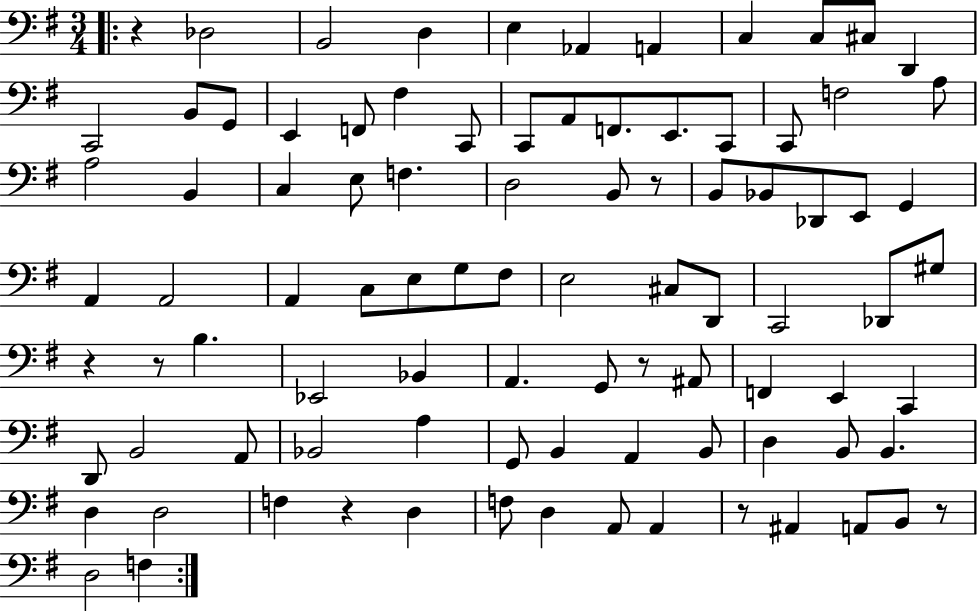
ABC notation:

X:1
T:
M:3/4
L:1/8
K:G clef=bass
|: z2 _D,4 | B,,4 D,2 | E,2 _A,,2 =A,,2 | C,2 C, ^C, D,,2 |
C,,4 B,, G,, | E,,2 =F,, ^F,2 C,, | C,, A,, =F,,3/2 E,,3/2 C,, | C,, =F,4 A, |
A,4 B,,2 | C,2 E, =F,3 | D,4 B,, z | B,, _B,, _D,, E,, G,,2 |
A,,2 A,,4 | A,,2 C, E, G, F, | E,4 ^C, D,, | C,,4 _D,, ^G, |
z2 z B,3 | _E,,4 _B,,2 | A,,3 G,, z ^A,, | =F,,2 E,,2 C,,2 |
D,, B,,4 A,, | _B,,4 A,2 | G,, B,,2 A,,2 B,, | D,2 B,, B,,3 |
D,2 D,4 | =F,2 z2 D,2 | =F, D,2 A,, A,,2 | z ^A,,2 =A,, B,, z |
D,4 =F,2 :|